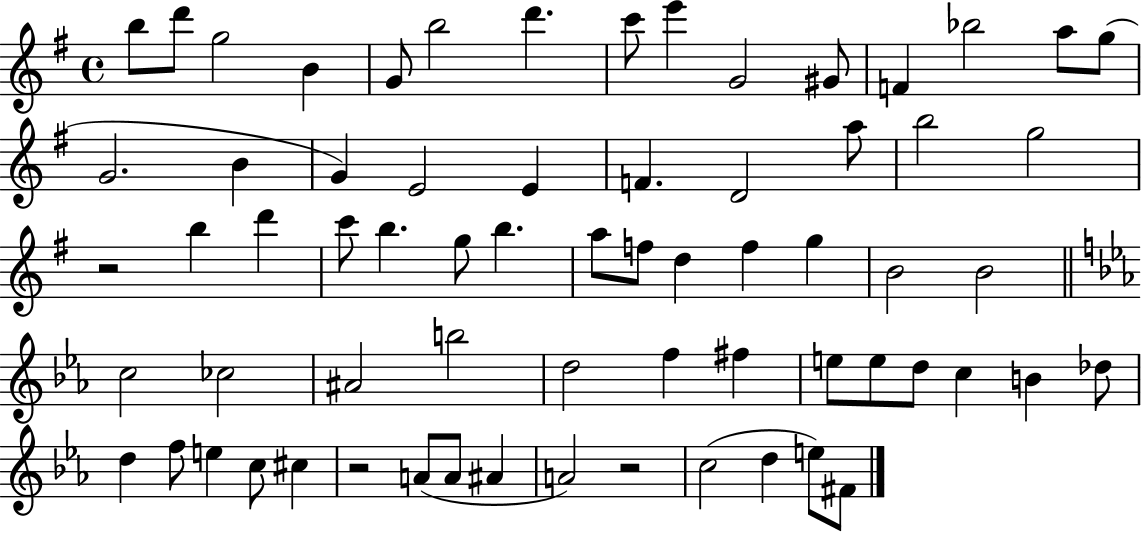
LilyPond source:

{
  \clef treble
  \time 4/4
  \defaultTimeSignature
  \key g \major
  b''8 d'''8 g''2 b'4 | g'8 b''2 d'''4. | c'''8 e'''4 g'2 gis'8 | f'4 bes''2 a''8 g''8( | \break g'2. b'4 | g'4) e'2 e'4 | f'4. d'2 a''8 | b''2 g''2 | \break r2 b''4 d'''4 | c'''8 b''4. g''8 b''4. | a''8 f''8 d''4 f''4 g''4 | b'2 b'2 | \break \bar "||" \break \key ees \major c''2 ces''2 | ais'2 b''2 | d''2 f''4 fis''4 | e''8 e''8 d''8 c''4 b'4 des''8 | \break d''4 f''8 e''4 c''8 cis''4 | r2 a'8( a'8 ais'4 | a'2) r2 | c''2( d''4 e''8) fis'8 | \break \bar "|."
}